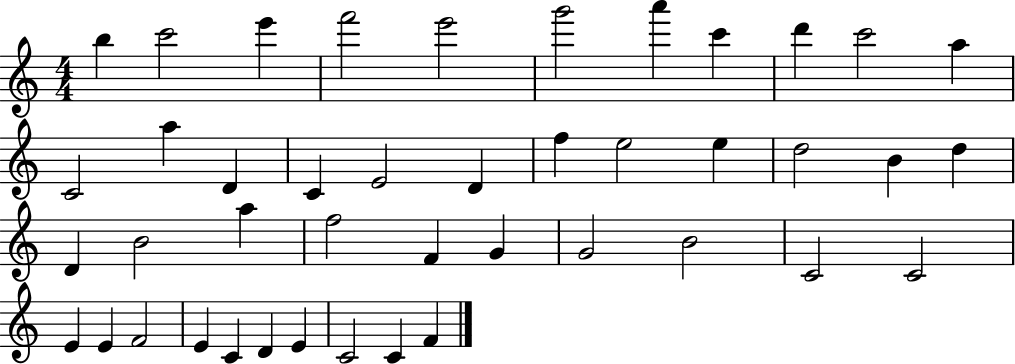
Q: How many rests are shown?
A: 0